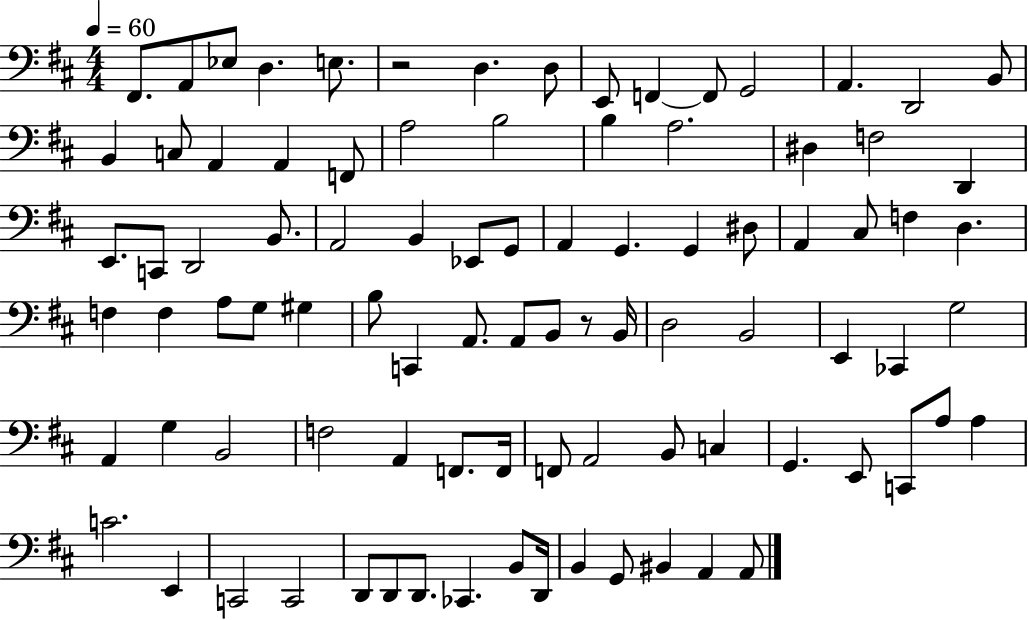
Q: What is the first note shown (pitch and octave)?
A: F#2